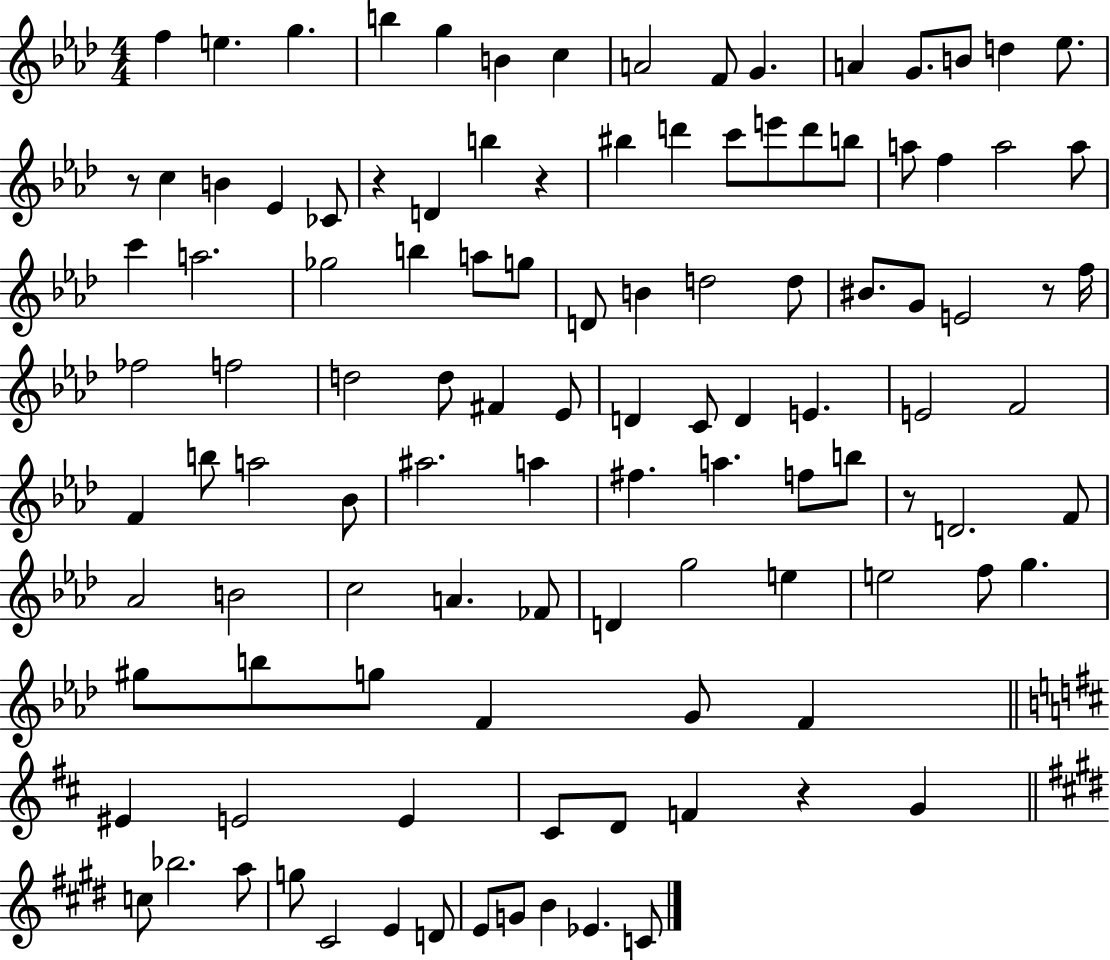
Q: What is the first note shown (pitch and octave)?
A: F5